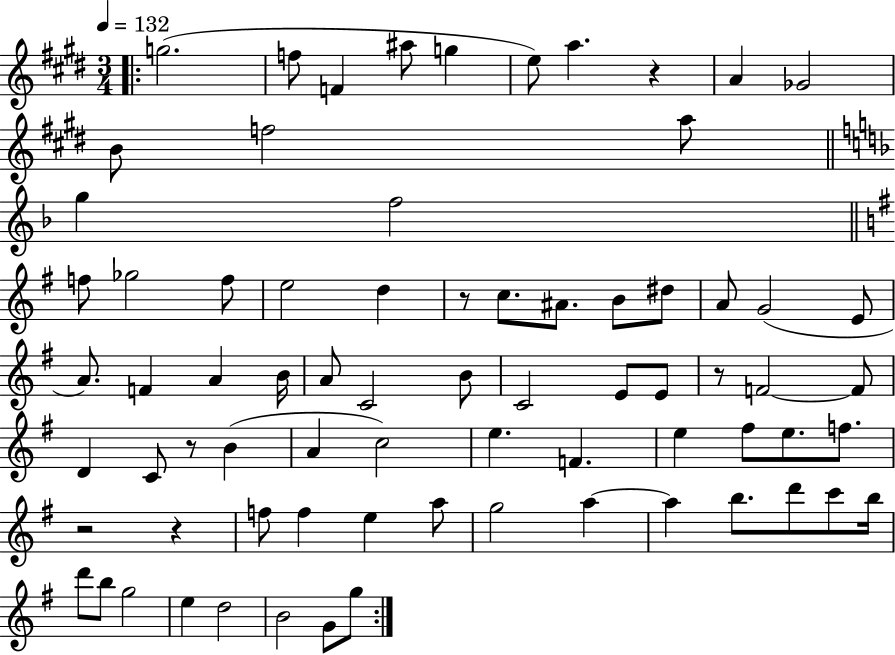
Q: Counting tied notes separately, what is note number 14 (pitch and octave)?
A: F5